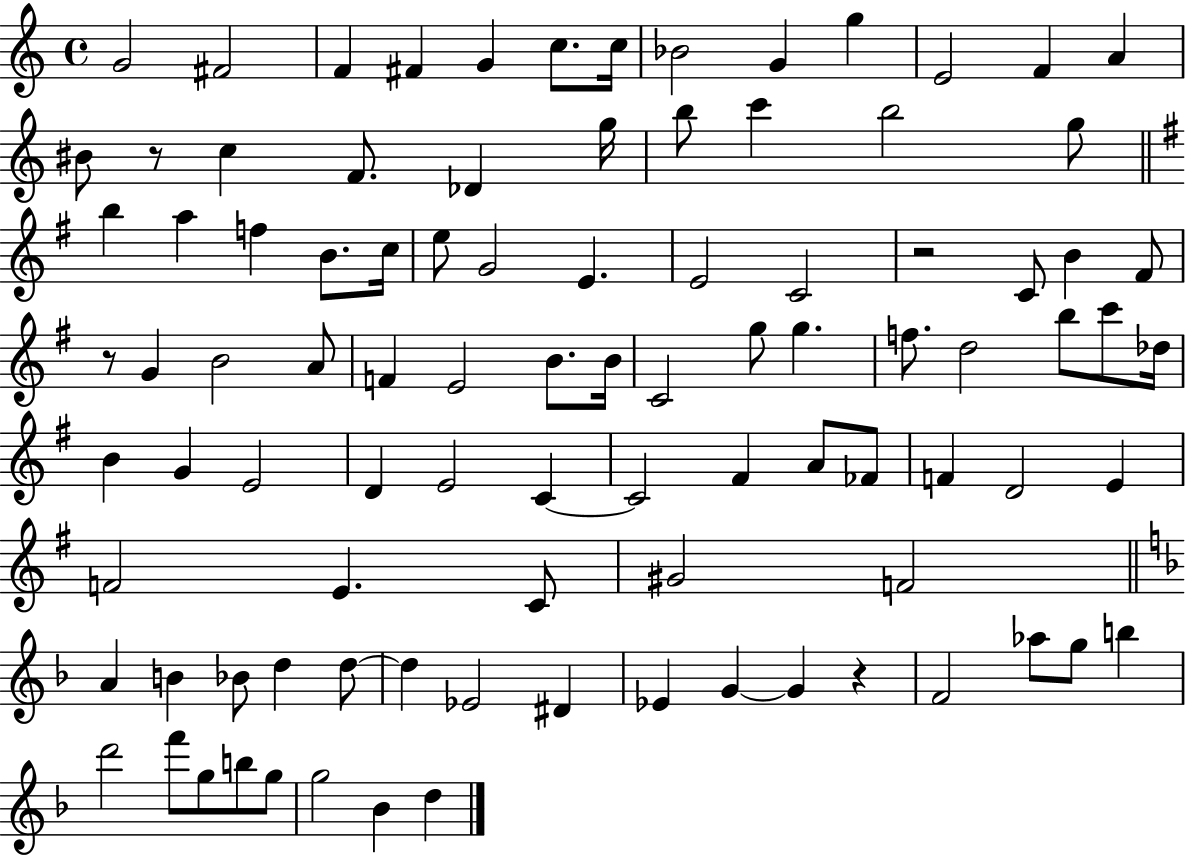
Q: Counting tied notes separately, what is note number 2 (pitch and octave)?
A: F#4